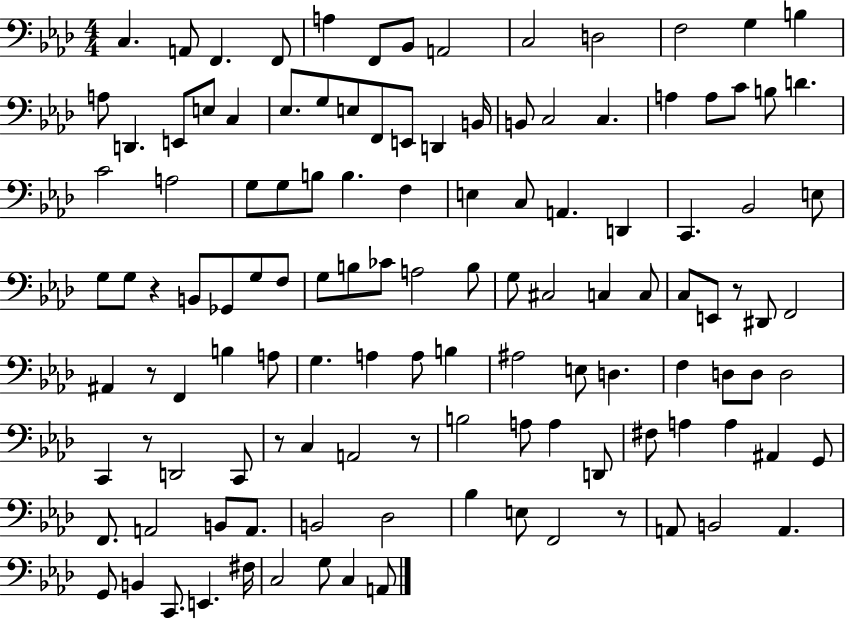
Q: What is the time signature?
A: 4/4